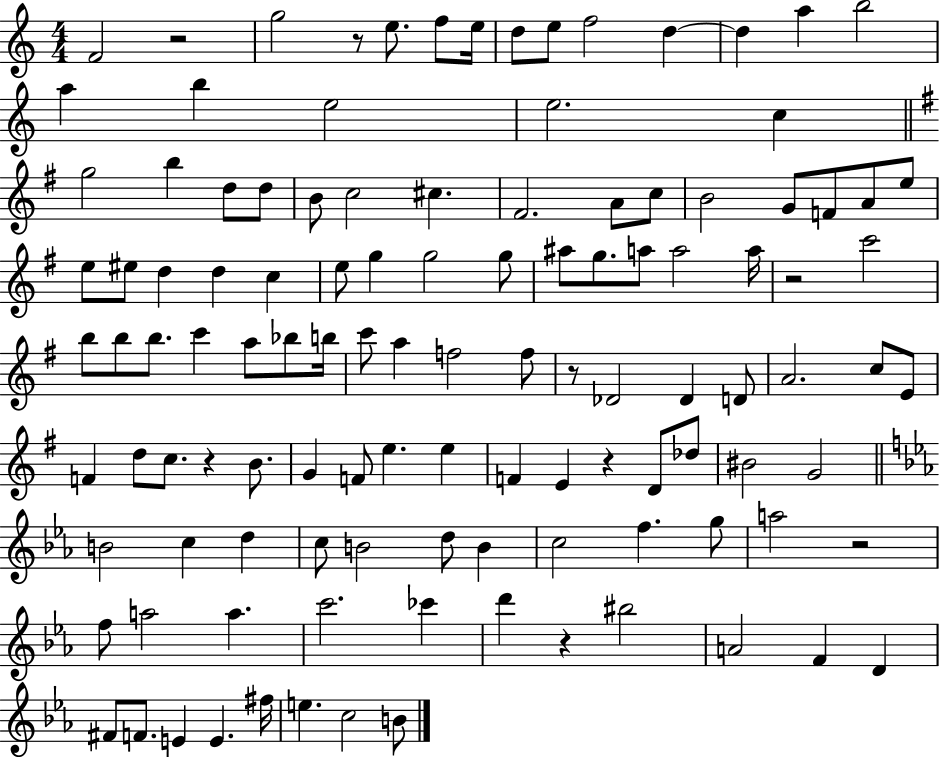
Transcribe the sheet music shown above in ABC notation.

X:1
T:
M:4/4
L:1/8
K:C
F4 z4 | g4 z e3/2 f e/2 | d e f4 d2- | d2 a2 b4 |
a2 b2 e4 | e6 c2 ||
K:G
g4 b2 d d | B c4 ^c3 | F6 A c | B4 G =F A e |
e ^e d2 d2 c2 | e g2 g4 g | ^a g3/2 =a =a4 =a/2 | z4 c'4 |
b b b3/2 c'2 a _b =b/2 | c' a2 =f4 =f | z _D4 _D2 =D | A6 c E |
=F2 d c3/2 z2 B3/2 | G2 =F e3 e2 | =F2 E2 z2 D _d | ^B4 G4 ||
K:Cm
=B4 c2 d2 | c =B4 d =B2 | c4 f3 g | =a4 z4 |
f =a4 =a3 | c'6 _c'2 | d'2 z2 ^b4 | =A4 F2 D2 |
^F =F3/2 =E2 =E3 ^f/2 | =e3 c4 =B |]